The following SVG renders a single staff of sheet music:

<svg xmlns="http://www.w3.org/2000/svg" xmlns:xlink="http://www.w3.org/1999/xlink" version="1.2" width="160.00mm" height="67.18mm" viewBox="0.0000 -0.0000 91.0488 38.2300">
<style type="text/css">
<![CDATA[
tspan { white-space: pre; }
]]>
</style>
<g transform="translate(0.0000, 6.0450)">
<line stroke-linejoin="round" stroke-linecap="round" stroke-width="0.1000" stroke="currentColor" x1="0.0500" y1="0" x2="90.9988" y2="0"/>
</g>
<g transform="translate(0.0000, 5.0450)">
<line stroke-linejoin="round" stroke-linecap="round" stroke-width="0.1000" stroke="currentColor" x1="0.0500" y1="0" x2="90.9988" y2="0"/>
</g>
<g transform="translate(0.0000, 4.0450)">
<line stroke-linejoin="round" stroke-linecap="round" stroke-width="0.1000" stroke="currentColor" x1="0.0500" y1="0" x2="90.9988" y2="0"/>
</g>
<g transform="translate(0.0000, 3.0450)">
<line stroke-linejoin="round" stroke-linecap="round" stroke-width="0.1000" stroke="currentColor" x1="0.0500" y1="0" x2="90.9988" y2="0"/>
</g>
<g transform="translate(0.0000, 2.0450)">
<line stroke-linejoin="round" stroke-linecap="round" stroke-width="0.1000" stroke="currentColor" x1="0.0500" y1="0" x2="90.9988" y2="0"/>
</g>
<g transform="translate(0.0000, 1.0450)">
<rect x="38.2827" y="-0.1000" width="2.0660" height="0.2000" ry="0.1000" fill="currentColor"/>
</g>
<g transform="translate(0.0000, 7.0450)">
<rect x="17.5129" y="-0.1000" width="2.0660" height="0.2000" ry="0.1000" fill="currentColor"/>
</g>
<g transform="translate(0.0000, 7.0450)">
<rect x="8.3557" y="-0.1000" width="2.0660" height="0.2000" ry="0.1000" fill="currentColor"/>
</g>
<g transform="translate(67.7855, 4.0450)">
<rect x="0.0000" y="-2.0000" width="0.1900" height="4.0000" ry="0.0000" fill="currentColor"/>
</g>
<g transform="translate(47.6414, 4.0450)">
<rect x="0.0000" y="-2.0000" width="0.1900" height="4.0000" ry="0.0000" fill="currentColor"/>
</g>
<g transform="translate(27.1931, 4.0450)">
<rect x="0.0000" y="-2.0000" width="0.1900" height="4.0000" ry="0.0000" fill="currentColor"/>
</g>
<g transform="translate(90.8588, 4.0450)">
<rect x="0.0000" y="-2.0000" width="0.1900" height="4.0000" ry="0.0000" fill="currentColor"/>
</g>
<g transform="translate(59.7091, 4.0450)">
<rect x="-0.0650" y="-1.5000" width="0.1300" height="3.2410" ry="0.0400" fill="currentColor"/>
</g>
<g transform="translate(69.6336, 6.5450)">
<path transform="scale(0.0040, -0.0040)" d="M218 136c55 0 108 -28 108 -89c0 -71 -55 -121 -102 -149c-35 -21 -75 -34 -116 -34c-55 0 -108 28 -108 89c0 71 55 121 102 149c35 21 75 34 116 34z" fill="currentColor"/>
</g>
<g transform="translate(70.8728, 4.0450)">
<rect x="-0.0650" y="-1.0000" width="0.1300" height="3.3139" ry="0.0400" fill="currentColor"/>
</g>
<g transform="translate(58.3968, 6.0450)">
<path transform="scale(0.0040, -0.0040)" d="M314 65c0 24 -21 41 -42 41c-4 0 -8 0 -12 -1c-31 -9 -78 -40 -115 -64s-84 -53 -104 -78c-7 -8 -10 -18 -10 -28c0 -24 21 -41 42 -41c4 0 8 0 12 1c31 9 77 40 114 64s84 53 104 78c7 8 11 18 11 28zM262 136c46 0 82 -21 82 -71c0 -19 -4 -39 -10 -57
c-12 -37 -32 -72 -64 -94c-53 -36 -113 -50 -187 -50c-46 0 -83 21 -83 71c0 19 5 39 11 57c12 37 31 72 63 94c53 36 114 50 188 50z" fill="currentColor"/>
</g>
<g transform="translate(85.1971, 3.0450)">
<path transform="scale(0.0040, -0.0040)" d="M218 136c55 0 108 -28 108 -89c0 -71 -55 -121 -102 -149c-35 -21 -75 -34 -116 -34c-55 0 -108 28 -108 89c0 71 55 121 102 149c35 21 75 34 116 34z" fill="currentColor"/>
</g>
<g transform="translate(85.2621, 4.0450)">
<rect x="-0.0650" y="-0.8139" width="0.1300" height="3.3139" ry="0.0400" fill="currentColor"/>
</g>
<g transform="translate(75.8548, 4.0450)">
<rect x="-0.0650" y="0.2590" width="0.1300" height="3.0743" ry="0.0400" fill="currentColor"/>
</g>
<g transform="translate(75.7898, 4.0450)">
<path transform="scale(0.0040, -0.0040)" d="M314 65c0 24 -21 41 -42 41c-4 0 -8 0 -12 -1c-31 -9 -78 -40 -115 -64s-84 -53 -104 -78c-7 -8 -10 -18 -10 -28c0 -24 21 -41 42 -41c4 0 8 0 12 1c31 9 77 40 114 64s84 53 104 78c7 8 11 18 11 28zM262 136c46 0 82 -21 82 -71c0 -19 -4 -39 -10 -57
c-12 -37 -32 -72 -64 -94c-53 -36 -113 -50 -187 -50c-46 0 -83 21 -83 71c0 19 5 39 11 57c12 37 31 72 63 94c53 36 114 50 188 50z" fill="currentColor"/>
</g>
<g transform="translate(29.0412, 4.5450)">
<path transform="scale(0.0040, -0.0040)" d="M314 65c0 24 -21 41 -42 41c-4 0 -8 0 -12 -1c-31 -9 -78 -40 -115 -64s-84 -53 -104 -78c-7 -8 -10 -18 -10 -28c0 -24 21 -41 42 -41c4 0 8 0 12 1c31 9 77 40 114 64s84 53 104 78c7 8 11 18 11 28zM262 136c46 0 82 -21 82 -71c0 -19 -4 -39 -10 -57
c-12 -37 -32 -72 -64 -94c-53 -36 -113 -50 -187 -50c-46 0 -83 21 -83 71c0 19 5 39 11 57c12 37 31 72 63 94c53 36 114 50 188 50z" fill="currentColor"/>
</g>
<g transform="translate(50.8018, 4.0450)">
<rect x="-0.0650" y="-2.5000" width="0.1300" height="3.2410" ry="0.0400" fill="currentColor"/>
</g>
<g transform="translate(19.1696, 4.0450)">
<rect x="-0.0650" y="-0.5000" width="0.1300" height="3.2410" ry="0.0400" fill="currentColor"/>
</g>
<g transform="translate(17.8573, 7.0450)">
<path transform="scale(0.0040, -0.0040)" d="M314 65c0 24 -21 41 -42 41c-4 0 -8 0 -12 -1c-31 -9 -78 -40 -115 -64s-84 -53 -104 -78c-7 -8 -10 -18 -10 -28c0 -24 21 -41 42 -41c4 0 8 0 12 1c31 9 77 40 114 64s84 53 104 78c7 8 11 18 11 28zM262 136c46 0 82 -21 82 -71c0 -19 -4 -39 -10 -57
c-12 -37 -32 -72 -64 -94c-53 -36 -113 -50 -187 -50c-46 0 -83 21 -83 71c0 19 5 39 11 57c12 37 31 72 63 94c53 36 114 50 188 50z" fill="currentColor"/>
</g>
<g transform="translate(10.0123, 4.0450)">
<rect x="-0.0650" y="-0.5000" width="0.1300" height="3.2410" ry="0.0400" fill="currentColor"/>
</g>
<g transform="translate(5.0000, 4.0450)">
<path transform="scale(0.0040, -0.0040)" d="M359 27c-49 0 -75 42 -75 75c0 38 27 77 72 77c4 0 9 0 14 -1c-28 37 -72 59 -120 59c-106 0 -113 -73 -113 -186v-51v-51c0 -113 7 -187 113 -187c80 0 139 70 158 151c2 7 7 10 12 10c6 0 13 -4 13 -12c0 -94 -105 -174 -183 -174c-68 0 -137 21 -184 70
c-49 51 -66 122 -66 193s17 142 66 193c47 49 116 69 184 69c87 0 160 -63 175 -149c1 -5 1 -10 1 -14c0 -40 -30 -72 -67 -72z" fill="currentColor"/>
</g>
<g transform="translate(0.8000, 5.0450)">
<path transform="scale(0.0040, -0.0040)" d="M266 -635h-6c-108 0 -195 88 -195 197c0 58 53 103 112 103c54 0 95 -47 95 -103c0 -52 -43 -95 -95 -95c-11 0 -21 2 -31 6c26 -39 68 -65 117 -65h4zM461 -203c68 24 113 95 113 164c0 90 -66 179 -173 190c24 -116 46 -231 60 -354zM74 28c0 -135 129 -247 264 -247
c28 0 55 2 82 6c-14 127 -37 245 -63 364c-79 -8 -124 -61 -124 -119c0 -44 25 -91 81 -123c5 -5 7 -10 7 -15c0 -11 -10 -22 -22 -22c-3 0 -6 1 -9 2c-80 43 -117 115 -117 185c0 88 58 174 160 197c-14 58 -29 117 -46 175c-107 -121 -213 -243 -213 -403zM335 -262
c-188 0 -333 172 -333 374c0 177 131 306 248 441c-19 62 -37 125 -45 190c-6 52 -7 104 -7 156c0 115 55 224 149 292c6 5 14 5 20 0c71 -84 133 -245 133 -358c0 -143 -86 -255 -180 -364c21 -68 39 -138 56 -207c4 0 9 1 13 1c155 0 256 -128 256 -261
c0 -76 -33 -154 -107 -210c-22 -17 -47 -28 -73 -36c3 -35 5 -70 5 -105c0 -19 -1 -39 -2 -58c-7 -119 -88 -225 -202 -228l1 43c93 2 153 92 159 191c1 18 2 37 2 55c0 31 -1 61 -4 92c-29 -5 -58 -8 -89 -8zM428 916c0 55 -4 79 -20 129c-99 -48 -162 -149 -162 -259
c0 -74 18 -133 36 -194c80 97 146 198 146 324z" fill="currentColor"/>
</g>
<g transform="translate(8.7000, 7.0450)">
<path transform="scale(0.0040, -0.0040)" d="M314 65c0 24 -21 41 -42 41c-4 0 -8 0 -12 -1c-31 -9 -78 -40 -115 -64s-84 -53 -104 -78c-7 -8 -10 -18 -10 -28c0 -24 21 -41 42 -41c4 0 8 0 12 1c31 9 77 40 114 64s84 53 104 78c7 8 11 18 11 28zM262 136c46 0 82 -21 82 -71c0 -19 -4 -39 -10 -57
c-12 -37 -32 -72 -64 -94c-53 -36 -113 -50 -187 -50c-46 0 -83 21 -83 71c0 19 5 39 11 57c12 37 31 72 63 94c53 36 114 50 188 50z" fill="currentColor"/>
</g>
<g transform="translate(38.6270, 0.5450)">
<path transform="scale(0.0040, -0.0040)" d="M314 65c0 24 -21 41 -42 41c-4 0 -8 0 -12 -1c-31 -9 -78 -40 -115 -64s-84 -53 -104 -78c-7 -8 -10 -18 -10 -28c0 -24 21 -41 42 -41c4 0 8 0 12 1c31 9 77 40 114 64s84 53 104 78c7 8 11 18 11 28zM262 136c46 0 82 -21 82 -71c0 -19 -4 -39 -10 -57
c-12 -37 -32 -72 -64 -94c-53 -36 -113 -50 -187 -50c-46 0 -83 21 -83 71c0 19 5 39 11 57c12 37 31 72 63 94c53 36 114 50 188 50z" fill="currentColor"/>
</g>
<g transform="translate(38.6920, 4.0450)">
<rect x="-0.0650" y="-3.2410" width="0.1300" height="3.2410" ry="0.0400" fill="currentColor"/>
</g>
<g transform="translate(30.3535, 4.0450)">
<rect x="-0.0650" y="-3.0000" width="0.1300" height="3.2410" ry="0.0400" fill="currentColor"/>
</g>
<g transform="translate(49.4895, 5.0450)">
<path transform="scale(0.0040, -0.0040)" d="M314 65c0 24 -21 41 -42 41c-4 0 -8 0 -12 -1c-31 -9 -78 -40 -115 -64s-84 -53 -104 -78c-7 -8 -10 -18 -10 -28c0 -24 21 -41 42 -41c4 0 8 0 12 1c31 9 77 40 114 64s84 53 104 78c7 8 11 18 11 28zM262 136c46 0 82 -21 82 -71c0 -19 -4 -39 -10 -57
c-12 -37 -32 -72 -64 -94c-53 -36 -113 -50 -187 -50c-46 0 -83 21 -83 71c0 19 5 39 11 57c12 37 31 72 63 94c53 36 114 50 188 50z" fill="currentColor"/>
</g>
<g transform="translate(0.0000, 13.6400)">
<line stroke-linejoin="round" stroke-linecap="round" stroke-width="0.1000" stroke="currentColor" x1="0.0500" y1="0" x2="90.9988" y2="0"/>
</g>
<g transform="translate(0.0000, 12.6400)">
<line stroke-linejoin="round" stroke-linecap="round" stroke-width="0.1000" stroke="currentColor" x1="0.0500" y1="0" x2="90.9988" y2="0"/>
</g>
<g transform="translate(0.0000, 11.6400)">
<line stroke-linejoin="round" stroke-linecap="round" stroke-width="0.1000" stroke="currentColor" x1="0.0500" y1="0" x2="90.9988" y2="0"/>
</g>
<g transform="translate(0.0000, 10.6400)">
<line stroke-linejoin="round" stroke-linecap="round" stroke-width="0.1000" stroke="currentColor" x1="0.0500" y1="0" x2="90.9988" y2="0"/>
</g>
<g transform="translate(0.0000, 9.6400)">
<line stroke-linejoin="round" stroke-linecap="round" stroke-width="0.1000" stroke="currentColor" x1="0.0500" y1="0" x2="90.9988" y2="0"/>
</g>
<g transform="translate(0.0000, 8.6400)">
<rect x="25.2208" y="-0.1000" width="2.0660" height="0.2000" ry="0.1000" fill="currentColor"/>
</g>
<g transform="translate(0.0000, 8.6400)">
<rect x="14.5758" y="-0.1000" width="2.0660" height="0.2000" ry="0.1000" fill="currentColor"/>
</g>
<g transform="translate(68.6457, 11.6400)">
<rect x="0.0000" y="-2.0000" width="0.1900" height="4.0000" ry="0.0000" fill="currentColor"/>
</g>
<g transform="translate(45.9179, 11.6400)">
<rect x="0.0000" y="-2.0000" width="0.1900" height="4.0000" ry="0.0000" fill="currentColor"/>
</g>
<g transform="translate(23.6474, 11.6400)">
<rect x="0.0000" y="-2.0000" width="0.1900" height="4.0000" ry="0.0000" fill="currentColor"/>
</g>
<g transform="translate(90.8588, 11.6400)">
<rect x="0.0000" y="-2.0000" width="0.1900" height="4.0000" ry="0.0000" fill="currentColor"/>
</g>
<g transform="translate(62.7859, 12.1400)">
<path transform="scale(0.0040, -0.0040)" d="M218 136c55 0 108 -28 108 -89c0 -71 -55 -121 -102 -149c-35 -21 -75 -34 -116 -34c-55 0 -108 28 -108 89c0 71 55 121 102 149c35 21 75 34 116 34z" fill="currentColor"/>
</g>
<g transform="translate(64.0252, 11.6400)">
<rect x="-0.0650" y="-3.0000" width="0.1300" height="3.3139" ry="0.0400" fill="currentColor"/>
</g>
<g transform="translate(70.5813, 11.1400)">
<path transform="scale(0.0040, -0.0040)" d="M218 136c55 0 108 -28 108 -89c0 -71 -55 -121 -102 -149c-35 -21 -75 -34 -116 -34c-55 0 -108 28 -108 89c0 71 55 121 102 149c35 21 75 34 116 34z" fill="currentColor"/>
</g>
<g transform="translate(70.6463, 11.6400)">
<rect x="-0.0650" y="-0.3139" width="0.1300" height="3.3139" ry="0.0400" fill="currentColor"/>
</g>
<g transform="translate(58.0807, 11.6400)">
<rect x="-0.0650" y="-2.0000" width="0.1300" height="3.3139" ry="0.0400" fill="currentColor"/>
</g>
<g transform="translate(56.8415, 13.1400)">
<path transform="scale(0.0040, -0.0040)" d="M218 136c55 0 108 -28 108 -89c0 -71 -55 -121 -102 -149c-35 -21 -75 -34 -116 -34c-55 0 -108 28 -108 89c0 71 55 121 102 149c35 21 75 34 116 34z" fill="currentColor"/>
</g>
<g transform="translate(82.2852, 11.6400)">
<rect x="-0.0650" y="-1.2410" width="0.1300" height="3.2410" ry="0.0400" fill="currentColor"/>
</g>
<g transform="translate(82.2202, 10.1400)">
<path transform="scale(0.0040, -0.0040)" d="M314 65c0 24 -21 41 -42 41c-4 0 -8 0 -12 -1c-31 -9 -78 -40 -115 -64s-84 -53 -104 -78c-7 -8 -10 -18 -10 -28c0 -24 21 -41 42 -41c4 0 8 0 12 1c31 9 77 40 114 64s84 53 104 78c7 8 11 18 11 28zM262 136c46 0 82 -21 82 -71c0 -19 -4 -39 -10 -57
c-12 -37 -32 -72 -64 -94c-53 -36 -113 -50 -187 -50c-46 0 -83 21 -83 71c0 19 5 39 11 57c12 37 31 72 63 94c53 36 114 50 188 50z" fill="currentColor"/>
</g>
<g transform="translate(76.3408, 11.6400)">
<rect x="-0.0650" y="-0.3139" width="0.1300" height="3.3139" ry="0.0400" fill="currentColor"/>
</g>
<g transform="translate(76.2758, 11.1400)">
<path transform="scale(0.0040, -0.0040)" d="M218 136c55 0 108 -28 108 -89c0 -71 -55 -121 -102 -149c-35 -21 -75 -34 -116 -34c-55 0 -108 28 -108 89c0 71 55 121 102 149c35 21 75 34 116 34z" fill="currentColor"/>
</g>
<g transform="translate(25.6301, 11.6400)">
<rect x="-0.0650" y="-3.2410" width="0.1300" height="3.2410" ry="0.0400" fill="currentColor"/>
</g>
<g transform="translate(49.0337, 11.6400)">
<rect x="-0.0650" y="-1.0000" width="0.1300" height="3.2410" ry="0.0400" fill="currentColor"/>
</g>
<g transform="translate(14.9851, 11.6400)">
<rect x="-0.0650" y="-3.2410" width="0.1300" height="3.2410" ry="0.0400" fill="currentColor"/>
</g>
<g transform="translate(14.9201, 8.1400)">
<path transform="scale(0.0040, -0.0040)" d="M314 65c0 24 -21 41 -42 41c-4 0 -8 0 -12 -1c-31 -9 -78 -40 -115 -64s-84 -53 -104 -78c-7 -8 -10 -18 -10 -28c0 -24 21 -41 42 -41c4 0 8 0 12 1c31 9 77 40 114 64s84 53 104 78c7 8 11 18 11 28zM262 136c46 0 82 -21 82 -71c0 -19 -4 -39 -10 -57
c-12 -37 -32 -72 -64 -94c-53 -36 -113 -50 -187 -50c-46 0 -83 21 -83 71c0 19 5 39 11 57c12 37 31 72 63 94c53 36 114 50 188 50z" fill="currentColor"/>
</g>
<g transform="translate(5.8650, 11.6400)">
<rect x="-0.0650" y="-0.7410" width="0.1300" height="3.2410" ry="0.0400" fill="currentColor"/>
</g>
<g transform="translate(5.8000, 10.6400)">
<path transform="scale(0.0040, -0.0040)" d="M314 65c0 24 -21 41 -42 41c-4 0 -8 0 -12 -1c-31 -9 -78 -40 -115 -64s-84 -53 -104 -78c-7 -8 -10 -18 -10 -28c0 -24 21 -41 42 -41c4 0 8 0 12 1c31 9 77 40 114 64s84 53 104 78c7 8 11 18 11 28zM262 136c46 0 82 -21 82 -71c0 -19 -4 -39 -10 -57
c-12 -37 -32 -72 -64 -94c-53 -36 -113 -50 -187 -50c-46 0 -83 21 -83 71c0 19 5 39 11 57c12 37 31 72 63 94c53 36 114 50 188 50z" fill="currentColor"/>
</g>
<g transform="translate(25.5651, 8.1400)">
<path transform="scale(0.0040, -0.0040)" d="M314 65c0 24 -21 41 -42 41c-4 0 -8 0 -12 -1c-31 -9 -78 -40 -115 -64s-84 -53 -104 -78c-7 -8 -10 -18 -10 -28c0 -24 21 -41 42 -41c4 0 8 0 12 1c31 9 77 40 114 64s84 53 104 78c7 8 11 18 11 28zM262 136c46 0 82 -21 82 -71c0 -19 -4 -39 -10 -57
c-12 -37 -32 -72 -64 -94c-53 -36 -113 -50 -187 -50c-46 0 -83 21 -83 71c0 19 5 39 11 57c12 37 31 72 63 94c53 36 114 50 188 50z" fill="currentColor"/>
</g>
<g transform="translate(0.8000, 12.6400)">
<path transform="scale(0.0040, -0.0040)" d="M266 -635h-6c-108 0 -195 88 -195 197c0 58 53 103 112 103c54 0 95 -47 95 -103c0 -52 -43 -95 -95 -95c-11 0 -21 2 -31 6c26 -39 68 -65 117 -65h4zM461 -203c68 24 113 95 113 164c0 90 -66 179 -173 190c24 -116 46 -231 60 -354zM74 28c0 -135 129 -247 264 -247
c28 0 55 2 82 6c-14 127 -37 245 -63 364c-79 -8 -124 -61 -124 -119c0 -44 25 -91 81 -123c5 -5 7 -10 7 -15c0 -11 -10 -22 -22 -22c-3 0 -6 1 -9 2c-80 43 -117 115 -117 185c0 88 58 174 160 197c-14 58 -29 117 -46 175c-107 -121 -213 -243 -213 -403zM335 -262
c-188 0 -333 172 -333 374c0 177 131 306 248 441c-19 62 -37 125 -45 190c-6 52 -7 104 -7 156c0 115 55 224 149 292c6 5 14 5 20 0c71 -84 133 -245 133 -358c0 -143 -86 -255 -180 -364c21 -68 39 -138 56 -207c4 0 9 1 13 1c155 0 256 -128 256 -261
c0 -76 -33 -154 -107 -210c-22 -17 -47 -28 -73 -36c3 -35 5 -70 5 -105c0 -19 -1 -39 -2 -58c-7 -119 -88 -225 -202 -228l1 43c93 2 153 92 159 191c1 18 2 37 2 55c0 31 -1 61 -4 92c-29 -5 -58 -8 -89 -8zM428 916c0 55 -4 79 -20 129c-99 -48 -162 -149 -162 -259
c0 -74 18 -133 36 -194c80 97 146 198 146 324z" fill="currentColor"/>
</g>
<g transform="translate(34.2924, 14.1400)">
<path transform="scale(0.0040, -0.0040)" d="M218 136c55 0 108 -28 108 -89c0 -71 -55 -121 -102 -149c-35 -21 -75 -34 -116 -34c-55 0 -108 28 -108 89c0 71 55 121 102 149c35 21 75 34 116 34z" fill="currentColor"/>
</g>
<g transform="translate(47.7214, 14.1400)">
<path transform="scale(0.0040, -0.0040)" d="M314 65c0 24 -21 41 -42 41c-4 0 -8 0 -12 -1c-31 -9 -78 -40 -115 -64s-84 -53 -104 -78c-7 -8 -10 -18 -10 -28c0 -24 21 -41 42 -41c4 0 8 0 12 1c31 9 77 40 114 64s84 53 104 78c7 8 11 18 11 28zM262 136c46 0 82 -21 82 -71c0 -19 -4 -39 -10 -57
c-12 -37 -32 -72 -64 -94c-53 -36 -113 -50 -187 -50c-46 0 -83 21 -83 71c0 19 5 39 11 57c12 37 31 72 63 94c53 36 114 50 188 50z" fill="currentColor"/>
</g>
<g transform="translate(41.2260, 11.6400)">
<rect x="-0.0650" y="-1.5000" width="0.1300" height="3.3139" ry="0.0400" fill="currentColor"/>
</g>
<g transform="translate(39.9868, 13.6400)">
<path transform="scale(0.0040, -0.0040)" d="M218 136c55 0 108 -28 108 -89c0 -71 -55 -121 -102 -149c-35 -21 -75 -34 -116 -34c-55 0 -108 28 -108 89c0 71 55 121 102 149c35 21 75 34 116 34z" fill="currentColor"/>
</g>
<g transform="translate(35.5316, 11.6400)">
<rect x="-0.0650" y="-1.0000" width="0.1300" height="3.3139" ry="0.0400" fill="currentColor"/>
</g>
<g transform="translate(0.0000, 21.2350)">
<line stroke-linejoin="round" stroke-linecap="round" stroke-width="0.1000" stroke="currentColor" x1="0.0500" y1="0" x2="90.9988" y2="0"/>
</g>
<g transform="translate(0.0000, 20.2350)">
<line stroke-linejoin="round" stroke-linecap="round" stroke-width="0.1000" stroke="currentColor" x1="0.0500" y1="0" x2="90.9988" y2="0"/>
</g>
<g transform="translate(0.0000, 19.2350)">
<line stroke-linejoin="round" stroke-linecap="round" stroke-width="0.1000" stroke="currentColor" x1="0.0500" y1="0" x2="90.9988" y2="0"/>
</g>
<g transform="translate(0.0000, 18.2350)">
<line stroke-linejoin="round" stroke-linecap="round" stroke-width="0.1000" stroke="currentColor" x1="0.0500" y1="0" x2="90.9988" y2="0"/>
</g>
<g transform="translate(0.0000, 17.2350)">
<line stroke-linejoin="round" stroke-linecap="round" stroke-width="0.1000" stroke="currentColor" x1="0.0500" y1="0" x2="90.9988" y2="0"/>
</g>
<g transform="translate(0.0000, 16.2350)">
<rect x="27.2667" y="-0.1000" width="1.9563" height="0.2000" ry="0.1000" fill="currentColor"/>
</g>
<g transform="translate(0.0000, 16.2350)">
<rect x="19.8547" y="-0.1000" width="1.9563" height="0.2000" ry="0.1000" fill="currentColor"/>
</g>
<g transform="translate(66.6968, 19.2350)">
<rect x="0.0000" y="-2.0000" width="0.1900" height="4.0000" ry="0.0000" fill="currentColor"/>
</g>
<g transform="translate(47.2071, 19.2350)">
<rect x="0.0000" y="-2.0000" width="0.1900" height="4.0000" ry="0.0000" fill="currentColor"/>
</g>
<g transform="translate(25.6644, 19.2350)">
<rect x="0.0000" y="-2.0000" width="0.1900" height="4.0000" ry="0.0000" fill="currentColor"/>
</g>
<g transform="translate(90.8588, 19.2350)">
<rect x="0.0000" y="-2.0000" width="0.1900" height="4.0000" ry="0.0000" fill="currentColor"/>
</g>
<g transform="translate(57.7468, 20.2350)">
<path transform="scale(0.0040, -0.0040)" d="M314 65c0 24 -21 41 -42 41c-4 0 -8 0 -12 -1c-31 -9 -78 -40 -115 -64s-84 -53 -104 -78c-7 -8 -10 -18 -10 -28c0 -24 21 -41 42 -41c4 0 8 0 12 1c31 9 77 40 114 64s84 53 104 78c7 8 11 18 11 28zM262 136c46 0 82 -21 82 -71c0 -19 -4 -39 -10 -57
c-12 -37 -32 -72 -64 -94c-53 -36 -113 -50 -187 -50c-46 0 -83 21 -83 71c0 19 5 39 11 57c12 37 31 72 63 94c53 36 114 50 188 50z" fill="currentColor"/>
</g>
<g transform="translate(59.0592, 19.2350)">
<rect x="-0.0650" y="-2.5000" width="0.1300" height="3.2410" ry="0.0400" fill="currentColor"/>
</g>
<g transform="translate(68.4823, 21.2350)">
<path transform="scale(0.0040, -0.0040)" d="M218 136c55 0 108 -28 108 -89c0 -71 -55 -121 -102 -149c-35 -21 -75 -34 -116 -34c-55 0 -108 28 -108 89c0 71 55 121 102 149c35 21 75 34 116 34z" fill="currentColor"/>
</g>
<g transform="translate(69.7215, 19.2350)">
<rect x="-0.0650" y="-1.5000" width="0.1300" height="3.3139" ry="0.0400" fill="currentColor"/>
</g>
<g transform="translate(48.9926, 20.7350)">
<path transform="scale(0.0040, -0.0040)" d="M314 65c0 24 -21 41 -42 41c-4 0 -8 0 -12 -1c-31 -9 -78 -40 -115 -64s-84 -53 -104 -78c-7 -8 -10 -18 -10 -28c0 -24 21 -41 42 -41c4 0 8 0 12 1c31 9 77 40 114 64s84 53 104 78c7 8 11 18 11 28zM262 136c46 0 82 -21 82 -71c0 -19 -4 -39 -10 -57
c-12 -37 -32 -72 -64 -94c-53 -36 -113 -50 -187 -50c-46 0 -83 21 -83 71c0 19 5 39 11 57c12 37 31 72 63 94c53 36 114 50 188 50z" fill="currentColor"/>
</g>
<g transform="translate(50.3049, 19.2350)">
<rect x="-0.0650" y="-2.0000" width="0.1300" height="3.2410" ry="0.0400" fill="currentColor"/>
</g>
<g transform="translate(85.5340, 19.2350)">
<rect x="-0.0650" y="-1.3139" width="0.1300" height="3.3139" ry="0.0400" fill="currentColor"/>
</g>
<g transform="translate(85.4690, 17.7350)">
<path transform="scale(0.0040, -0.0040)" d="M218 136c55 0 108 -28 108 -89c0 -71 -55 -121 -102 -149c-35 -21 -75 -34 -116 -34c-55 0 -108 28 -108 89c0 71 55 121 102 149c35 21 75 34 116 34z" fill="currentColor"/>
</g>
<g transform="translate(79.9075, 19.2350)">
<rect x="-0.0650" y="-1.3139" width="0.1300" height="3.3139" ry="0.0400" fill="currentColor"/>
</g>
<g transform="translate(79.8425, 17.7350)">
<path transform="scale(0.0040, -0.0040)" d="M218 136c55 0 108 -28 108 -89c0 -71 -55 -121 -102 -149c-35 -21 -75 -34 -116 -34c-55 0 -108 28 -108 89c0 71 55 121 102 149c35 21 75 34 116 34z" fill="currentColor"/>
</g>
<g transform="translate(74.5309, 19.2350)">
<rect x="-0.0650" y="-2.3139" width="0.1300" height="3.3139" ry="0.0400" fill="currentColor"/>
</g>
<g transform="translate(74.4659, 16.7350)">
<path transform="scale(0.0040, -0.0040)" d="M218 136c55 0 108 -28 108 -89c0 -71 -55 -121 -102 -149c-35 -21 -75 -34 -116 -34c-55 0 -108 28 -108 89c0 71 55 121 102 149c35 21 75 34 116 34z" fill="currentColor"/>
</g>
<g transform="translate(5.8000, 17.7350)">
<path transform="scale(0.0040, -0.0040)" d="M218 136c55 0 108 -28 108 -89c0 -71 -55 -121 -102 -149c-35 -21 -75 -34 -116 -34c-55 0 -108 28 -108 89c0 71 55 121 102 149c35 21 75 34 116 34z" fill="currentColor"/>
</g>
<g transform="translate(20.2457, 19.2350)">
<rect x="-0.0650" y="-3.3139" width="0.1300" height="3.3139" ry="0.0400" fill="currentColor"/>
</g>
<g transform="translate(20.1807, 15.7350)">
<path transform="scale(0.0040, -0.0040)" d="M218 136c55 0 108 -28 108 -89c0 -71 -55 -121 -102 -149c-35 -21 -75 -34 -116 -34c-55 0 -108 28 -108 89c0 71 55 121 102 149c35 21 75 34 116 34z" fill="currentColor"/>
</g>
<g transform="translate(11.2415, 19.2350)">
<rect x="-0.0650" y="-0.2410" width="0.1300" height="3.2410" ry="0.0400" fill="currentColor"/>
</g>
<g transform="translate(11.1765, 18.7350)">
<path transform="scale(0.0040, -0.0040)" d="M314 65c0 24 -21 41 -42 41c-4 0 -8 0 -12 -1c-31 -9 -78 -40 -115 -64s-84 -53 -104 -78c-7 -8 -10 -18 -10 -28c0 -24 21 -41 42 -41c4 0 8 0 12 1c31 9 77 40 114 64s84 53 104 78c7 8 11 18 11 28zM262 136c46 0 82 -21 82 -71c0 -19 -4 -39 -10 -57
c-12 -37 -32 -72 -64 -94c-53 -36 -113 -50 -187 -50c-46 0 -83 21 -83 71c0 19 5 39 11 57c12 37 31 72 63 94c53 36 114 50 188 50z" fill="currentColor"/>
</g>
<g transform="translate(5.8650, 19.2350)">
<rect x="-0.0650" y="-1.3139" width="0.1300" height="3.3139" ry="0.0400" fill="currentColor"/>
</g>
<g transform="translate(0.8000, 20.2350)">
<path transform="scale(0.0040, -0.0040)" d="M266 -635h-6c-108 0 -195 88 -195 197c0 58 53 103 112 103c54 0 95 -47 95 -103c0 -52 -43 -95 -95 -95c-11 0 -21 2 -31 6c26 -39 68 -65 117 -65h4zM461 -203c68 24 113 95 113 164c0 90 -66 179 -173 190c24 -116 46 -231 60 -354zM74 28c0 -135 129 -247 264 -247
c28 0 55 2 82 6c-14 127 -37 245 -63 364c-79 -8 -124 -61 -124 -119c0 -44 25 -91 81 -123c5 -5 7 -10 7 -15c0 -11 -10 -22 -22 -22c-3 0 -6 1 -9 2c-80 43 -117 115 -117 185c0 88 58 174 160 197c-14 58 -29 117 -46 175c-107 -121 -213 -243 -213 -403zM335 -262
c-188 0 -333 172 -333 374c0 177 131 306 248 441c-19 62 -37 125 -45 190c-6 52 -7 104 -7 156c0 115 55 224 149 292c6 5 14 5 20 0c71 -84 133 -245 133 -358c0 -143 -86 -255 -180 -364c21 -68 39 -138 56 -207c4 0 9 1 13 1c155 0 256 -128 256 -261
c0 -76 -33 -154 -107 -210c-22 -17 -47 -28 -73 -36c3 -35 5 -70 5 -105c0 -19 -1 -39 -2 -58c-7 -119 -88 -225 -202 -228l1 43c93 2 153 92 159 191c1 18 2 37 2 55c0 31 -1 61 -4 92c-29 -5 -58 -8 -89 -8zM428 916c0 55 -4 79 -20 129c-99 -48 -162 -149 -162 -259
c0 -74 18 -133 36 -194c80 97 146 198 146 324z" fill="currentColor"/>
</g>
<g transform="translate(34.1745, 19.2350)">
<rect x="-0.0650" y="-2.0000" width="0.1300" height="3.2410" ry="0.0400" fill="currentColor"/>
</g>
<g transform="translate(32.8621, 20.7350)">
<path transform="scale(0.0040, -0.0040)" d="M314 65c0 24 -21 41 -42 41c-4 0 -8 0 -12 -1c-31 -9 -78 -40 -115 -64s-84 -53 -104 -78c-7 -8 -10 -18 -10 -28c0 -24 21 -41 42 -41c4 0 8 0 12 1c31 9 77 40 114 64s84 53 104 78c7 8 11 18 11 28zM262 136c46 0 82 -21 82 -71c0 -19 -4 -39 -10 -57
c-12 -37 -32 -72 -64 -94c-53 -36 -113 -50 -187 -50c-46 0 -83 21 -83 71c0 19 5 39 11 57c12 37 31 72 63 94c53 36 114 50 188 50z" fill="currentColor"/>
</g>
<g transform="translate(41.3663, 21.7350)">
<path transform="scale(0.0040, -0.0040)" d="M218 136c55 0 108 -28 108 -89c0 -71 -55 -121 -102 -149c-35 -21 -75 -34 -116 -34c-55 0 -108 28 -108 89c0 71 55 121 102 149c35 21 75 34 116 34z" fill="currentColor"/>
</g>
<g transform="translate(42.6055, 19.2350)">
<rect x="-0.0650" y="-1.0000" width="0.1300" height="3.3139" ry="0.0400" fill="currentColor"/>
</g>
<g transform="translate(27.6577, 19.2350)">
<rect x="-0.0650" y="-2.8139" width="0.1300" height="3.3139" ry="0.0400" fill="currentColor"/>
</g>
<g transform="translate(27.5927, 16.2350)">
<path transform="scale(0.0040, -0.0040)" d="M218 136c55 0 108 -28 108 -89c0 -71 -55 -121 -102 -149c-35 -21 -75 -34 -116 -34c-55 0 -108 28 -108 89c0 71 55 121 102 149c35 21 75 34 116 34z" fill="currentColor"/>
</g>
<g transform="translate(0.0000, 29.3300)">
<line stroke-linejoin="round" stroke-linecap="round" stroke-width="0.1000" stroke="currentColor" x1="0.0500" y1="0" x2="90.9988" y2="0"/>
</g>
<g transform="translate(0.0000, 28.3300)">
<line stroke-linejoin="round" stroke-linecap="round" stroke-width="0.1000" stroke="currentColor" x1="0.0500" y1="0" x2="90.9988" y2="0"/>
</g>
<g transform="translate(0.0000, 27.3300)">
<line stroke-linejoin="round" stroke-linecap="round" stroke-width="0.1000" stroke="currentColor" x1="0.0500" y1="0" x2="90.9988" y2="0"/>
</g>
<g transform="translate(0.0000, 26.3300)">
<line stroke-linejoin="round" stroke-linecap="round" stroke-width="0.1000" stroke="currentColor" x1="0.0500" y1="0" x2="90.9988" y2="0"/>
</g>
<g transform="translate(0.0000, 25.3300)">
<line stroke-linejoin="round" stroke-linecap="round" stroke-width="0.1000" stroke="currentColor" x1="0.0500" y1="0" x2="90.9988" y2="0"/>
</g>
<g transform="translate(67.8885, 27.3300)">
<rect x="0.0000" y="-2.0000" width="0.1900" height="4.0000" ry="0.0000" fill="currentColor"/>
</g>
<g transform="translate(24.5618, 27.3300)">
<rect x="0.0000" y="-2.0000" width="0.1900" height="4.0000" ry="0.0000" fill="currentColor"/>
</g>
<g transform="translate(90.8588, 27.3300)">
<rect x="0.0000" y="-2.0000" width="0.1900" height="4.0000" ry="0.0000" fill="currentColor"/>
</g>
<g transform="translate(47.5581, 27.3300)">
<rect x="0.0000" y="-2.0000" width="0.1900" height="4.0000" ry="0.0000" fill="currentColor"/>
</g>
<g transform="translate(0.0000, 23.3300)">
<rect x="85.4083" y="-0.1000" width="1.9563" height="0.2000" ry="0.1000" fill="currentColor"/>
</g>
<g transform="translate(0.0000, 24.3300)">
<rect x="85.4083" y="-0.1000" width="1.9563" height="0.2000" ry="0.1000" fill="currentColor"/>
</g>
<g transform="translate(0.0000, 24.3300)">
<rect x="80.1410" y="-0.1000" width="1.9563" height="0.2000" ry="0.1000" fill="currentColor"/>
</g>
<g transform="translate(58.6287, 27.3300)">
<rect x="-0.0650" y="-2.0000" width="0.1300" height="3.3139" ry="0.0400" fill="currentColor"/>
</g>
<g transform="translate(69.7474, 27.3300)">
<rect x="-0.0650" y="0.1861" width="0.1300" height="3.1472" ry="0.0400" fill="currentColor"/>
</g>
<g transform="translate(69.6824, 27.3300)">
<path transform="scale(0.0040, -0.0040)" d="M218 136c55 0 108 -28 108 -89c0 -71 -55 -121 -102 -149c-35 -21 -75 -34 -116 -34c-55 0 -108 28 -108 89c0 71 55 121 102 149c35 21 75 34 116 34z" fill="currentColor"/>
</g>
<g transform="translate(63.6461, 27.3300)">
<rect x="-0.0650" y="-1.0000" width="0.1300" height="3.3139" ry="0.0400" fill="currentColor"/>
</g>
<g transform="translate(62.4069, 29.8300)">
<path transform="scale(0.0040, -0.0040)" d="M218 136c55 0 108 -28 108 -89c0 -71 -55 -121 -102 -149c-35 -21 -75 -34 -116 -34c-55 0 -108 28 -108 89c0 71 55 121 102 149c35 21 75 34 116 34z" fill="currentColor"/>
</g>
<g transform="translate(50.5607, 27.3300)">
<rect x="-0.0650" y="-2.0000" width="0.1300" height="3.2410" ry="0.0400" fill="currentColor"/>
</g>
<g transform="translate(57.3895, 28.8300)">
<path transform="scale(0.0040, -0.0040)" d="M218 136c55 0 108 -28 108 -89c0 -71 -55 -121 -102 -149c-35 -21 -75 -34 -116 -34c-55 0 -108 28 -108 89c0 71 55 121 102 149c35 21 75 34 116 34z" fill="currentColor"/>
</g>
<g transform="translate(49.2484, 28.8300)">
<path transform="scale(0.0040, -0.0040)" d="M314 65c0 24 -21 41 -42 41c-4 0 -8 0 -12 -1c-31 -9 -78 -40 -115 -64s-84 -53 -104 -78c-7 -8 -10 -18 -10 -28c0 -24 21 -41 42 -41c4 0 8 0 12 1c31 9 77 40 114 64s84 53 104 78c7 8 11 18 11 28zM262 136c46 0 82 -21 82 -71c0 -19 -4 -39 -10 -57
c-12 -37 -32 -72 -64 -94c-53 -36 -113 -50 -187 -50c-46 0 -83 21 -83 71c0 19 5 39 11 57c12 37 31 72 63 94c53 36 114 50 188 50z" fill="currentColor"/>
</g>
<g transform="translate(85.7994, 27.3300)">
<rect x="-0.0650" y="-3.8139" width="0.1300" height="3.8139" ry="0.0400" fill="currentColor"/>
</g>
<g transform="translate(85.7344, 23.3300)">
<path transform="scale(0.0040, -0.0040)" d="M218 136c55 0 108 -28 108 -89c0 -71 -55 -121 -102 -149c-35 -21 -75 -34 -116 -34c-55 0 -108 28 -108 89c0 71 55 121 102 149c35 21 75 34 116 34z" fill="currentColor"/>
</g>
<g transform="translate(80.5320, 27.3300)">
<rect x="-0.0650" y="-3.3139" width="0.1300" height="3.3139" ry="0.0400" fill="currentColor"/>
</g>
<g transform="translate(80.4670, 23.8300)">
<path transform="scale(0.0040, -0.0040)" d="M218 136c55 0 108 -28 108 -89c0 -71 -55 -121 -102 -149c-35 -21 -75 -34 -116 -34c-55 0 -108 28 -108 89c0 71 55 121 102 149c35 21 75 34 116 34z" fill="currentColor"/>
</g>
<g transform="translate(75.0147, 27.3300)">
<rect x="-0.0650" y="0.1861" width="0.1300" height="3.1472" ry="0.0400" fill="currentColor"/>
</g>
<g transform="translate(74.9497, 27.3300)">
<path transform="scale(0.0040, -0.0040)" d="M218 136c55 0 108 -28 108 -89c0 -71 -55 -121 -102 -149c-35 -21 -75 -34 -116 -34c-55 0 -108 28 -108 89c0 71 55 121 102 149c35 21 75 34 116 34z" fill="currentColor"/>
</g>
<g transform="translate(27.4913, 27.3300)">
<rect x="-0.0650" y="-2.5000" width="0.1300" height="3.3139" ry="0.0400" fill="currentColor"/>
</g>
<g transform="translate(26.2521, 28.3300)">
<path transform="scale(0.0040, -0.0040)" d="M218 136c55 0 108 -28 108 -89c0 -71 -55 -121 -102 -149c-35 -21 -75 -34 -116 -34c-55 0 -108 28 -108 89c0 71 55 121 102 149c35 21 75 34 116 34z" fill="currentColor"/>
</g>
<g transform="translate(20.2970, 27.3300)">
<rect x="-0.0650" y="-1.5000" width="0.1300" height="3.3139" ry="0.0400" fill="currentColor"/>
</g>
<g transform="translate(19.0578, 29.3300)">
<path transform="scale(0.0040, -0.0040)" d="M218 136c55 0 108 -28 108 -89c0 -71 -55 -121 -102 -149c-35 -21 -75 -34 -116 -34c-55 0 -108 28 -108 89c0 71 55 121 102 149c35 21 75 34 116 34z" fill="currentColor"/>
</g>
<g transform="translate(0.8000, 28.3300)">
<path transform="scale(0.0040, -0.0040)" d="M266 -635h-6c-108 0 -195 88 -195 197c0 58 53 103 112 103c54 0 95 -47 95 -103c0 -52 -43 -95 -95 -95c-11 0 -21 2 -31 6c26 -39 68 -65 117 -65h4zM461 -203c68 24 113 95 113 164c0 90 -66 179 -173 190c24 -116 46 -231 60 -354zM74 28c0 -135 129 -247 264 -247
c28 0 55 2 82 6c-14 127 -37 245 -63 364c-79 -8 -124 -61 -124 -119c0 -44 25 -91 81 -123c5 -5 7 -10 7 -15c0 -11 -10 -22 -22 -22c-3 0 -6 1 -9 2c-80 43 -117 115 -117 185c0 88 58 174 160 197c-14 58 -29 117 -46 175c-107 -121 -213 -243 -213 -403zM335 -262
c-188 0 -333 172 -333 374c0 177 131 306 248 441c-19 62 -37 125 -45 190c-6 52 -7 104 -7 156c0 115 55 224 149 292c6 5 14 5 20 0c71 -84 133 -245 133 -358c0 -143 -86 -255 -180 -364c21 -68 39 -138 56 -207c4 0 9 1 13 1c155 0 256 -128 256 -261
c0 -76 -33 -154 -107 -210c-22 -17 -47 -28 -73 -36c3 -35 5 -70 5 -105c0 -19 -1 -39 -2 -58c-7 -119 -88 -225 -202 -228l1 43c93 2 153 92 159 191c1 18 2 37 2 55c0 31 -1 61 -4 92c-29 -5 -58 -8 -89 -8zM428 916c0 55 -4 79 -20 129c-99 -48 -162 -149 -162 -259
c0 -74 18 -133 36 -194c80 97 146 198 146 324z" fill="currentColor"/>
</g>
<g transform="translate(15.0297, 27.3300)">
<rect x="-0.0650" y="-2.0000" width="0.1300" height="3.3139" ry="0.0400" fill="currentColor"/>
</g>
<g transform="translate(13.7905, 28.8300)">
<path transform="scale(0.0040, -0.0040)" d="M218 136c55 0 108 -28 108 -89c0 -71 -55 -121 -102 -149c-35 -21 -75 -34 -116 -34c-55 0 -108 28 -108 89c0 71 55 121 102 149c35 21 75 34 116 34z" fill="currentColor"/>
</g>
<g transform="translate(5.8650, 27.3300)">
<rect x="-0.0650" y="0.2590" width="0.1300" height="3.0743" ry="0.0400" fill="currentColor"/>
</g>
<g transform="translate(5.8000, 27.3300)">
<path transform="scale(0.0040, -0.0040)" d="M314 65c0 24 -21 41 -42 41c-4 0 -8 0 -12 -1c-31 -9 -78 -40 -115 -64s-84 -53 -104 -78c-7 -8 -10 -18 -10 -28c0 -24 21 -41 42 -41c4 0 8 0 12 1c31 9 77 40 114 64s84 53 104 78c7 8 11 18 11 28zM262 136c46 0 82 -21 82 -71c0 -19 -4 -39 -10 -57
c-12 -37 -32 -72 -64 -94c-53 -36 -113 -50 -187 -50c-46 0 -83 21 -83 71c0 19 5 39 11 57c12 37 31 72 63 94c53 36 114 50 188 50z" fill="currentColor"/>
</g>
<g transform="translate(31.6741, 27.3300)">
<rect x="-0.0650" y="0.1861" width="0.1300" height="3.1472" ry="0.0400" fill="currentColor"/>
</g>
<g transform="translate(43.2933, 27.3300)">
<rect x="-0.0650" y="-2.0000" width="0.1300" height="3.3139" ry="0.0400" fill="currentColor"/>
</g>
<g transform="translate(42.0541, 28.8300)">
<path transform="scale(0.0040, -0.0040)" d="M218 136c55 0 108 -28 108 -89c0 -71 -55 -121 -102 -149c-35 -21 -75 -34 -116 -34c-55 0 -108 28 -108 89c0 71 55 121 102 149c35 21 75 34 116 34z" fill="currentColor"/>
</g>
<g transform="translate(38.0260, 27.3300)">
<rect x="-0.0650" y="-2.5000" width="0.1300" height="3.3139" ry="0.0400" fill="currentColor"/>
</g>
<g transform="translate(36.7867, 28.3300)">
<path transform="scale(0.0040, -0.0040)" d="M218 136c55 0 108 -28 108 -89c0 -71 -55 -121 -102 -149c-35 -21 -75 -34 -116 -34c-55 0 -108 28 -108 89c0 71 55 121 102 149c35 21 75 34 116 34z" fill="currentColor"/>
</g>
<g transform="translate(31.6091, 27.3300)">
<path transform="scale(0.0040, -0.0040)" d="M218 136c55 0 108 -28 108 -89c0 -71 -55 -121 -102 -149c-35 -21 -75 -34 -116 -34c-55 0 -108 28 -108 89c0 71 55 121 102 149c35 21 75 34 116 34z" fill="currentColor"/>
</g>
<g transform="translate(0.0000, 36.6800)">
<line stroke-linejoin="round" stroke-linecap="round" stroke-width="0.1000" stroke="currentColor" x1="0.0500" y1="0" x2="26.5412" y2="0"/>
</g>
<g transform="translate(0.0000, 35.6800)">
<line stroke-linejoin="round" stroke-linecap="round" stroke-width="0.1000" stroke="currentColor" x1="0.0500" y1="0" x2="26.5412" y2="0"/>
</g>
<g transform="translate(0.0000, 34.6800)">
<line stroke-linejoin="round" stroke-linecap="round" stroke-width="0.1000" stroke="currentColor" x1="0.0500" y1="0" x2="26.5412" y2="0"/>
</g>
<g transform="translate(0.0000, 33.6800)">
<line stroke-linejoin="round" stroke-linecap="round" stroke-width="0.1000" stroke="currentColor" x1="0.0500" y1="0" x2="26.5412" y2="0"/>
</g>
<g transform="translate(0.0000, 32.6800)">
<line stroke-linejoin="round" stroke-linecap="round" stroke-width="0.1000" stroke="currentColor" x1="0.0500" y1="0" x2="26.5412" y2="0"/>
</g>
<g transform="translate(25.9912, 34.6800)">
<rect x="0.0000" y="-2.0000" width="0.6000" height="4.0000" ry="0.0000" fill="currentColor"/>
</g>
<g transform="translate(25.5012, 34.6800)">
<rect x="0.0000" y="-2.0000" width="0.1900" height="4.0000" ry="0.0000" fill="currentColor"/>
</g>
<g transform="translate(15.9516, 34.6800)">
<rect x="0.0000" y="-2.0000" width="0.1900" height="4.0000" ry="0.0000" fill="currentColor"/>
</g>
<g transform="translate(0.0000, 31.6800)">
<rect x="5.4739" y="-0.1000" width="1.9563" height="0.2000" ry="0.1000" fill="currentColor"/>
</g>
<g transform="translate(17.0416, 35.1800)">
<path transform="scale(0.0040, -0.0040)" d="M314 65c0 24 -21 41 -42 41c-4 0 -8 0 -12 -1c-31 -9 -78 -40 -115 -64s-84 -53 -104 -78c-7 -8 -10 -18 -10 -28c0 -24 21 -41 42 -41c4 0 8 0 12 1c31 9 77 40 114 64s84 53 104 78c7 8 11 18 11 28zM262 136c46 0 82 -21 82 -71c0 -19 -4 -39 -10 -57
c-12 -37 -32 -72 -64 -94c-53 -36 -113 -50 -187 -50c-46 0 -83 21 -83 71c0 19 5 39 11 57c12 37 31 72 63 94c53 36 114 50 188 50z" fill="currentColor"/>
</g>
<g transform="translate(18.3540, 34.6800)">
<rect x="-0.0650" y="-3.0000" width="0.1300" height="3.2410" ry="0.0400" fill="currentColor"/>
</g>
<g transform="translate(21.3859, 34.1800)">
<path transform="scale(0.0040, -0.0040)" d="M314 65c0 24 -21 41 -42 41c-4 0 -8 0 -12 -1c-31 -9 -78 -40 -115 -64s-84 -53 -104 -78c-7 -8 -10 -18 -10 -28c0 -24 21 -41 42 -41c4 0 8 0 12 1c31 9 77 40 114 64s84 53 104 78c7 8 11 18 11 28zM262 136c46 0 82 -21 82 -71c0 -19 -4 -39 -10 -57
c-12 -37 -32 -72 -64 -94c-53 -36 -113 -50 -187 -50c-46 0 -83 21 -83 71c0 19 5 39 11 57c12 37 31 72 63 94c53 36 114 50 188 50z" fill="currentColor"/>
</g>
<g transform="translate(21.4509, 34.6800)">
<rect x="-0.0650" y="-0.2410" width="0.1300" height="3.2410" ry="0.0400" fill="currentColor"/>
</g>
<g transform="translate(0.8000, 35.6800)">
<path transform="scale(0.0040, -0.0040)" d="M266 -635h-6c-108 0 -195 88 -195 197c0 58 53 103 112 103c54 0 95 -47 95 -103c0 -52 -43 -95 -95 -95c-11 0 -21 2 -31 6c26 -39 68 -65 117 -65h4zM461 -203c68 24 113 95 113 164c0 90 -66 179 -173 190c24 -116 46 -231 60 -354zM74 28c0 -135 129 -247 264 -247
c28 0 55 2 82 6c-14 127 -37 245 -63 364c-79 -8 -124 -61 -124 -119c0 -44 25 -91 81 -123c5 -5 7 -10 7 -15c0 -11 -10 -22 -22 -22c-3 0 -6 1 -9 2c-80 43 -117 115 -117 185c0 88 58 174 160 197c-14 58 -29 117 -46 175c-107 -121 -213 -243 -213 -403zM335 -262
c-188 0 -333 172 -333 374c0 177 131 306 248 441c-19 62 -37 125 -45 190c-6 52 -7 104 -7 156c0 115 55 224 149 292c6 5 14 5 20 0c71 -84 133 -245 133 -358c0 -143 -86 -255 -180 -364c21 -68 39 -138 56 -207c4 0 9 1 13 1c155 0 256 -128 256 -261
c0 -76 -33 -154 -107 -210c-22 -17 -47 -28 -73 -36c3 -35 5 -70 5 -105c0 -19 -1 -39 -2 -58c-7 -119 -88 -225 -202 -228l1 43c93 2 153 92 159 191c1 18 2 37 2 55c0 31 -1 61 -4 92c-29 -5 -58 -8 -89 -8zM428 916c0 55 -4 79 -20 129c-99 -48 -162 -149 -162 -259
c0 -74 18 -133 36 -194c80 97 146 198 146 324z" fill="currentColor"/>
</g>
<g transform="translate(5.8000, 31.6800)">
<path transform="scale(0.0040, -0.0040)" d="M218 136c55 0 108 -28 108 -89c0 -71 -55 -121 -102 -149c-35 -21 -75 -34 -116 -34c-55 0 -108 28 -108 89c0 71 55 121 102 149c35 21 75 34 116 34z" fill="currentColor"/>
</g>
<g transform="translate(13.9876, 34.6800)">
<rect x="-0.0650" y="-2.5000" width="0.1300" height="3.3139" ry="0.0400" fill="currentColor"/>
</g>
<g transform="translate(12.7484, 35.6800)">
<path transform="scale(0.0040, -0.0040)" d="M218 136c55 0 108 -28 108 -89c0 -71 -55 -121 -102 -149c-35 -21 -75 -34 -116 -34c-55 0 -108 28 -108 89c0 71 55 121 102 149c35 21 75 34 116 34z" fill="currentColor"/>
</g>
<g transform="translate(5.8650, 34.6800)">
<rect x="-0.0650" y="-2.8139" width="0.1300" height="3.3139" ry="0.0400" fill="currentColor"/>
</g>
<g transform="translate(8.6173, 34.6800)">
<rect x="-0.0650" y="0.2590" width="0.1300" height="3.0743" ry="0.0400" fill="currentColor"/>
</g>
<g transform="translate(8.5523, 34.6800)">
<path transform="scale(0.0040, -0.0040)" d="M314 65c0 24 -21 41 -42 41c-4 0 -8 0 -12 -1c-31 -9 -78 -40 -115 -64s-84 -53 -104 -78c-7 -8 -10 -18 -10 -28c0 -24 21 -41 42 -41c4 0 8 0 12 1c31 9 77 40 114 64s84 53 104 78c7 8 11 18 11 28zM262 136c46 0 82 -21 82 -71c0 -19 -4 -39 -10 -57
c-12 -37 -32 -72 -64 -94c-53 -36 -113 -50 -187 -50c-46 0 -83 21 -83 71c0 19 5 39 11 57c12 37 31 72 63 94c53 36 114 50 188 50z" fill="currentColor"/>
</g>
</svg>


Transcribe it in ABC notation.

X:1
T:
M:C
L:1/8
K:C
C4 C4 | A4 b4 | G4 E4 | D2 B4 d2 |
d4 b4 | b4 D2 E2 | D4 F2 A2 | c2 c2 e4 |
e2 c4 b2 | a2 F4 D2 | F4 G4 | E2 g2 e2 e2 |
B4 F2 E2 | G2 B2 G2 F2 | F4 F2 D2 | B2 B2 b2 c'2 |
a2 B4 G2 | A4 c4 |]